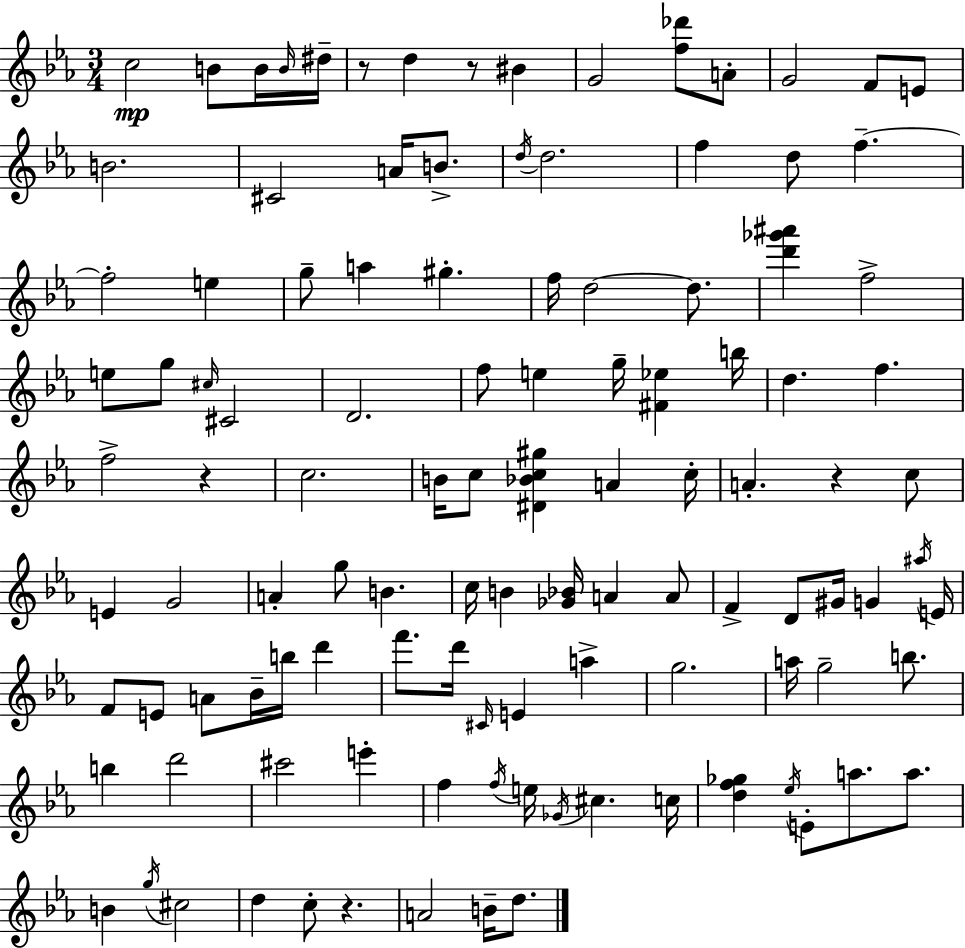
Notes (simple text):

C5/h B4/e B4/s {B4/s} D#5/s R/e D5/q R/e B#4/q G4/h [F5,Db6]/e A4/e G4/h F4/e E4/e B4/h. C#4/h A4/s B4/e. {D5/s} D5/h. F5/q D5/e F5/q. F5/h E5/q G5/e A5/q G#5/q. F5/s D5/h D5/e. [D6,Gb6,A#6]/q F5/h E5/e G5/e {C#5/s} C#4/h D4/h. F5/e E5/q G5/s [F#4,Eb5]/q B5/s D5/q. F5/q. F5/h R/q C5/h. B4/s C5/e [D#4,Bb4,C5,G#5]/q A4/q C5/s A4/q. R/q C5/e E4/q G4/h A4/q G5/e B4/q. C5/s B4/q [Gb4,Bb4]/s A4/q A4/e F4/q D4/e G#4/s G4/q {A#5/s} E4/s F4/e E4/e A4/e Bb4/s B5/s D6/q F6/e. D6/s {C#4/s} E4/q A5/q G5/h. A5/s G5/h B5/e. B5/q D6/h C#6/h E6/q F5/q {F5/s} E5/s {Gb4/s} C#5/q. C5/s [D5,F5,Gb5]/q {Eb5/s} E4/e A5/e. A5/e. B4/q {G5/s} C#5/h D5/q C5/e R/q. A4/h B4/s D5/e.